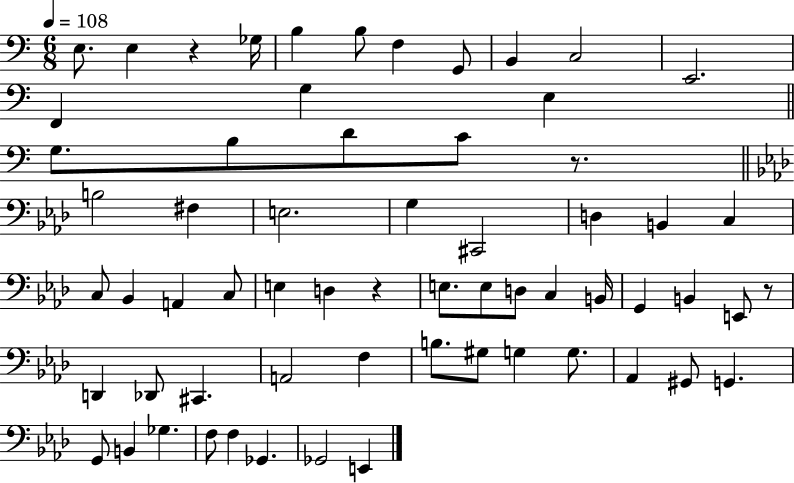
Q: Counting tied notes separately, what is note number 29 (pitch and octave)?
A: C3